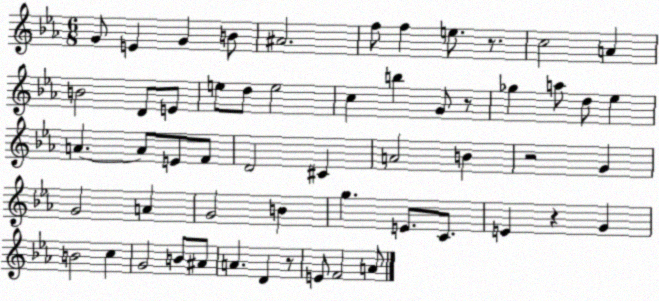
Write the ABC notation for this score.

X:1
T:
M:6/8
L:1/8
K:Eb
G =E2 G2 =B | ^A6 | f f2 =e3/2 z3/2 | c4 =A2 |
=B4 D =E | =e d =e4 | c2 =b2 G z | _g2 =a d e2 |
=A3- =A =E F | D4 ^C2 | =A4 =B2 | z4 G2 |
G4 =A2 | G4 =B2 | g3 =E3/2 C3/2 | =E2 z2 G2 |
=B4 c2 | G4 =B ^A | =A3 D2 z | =E F4 =A |]